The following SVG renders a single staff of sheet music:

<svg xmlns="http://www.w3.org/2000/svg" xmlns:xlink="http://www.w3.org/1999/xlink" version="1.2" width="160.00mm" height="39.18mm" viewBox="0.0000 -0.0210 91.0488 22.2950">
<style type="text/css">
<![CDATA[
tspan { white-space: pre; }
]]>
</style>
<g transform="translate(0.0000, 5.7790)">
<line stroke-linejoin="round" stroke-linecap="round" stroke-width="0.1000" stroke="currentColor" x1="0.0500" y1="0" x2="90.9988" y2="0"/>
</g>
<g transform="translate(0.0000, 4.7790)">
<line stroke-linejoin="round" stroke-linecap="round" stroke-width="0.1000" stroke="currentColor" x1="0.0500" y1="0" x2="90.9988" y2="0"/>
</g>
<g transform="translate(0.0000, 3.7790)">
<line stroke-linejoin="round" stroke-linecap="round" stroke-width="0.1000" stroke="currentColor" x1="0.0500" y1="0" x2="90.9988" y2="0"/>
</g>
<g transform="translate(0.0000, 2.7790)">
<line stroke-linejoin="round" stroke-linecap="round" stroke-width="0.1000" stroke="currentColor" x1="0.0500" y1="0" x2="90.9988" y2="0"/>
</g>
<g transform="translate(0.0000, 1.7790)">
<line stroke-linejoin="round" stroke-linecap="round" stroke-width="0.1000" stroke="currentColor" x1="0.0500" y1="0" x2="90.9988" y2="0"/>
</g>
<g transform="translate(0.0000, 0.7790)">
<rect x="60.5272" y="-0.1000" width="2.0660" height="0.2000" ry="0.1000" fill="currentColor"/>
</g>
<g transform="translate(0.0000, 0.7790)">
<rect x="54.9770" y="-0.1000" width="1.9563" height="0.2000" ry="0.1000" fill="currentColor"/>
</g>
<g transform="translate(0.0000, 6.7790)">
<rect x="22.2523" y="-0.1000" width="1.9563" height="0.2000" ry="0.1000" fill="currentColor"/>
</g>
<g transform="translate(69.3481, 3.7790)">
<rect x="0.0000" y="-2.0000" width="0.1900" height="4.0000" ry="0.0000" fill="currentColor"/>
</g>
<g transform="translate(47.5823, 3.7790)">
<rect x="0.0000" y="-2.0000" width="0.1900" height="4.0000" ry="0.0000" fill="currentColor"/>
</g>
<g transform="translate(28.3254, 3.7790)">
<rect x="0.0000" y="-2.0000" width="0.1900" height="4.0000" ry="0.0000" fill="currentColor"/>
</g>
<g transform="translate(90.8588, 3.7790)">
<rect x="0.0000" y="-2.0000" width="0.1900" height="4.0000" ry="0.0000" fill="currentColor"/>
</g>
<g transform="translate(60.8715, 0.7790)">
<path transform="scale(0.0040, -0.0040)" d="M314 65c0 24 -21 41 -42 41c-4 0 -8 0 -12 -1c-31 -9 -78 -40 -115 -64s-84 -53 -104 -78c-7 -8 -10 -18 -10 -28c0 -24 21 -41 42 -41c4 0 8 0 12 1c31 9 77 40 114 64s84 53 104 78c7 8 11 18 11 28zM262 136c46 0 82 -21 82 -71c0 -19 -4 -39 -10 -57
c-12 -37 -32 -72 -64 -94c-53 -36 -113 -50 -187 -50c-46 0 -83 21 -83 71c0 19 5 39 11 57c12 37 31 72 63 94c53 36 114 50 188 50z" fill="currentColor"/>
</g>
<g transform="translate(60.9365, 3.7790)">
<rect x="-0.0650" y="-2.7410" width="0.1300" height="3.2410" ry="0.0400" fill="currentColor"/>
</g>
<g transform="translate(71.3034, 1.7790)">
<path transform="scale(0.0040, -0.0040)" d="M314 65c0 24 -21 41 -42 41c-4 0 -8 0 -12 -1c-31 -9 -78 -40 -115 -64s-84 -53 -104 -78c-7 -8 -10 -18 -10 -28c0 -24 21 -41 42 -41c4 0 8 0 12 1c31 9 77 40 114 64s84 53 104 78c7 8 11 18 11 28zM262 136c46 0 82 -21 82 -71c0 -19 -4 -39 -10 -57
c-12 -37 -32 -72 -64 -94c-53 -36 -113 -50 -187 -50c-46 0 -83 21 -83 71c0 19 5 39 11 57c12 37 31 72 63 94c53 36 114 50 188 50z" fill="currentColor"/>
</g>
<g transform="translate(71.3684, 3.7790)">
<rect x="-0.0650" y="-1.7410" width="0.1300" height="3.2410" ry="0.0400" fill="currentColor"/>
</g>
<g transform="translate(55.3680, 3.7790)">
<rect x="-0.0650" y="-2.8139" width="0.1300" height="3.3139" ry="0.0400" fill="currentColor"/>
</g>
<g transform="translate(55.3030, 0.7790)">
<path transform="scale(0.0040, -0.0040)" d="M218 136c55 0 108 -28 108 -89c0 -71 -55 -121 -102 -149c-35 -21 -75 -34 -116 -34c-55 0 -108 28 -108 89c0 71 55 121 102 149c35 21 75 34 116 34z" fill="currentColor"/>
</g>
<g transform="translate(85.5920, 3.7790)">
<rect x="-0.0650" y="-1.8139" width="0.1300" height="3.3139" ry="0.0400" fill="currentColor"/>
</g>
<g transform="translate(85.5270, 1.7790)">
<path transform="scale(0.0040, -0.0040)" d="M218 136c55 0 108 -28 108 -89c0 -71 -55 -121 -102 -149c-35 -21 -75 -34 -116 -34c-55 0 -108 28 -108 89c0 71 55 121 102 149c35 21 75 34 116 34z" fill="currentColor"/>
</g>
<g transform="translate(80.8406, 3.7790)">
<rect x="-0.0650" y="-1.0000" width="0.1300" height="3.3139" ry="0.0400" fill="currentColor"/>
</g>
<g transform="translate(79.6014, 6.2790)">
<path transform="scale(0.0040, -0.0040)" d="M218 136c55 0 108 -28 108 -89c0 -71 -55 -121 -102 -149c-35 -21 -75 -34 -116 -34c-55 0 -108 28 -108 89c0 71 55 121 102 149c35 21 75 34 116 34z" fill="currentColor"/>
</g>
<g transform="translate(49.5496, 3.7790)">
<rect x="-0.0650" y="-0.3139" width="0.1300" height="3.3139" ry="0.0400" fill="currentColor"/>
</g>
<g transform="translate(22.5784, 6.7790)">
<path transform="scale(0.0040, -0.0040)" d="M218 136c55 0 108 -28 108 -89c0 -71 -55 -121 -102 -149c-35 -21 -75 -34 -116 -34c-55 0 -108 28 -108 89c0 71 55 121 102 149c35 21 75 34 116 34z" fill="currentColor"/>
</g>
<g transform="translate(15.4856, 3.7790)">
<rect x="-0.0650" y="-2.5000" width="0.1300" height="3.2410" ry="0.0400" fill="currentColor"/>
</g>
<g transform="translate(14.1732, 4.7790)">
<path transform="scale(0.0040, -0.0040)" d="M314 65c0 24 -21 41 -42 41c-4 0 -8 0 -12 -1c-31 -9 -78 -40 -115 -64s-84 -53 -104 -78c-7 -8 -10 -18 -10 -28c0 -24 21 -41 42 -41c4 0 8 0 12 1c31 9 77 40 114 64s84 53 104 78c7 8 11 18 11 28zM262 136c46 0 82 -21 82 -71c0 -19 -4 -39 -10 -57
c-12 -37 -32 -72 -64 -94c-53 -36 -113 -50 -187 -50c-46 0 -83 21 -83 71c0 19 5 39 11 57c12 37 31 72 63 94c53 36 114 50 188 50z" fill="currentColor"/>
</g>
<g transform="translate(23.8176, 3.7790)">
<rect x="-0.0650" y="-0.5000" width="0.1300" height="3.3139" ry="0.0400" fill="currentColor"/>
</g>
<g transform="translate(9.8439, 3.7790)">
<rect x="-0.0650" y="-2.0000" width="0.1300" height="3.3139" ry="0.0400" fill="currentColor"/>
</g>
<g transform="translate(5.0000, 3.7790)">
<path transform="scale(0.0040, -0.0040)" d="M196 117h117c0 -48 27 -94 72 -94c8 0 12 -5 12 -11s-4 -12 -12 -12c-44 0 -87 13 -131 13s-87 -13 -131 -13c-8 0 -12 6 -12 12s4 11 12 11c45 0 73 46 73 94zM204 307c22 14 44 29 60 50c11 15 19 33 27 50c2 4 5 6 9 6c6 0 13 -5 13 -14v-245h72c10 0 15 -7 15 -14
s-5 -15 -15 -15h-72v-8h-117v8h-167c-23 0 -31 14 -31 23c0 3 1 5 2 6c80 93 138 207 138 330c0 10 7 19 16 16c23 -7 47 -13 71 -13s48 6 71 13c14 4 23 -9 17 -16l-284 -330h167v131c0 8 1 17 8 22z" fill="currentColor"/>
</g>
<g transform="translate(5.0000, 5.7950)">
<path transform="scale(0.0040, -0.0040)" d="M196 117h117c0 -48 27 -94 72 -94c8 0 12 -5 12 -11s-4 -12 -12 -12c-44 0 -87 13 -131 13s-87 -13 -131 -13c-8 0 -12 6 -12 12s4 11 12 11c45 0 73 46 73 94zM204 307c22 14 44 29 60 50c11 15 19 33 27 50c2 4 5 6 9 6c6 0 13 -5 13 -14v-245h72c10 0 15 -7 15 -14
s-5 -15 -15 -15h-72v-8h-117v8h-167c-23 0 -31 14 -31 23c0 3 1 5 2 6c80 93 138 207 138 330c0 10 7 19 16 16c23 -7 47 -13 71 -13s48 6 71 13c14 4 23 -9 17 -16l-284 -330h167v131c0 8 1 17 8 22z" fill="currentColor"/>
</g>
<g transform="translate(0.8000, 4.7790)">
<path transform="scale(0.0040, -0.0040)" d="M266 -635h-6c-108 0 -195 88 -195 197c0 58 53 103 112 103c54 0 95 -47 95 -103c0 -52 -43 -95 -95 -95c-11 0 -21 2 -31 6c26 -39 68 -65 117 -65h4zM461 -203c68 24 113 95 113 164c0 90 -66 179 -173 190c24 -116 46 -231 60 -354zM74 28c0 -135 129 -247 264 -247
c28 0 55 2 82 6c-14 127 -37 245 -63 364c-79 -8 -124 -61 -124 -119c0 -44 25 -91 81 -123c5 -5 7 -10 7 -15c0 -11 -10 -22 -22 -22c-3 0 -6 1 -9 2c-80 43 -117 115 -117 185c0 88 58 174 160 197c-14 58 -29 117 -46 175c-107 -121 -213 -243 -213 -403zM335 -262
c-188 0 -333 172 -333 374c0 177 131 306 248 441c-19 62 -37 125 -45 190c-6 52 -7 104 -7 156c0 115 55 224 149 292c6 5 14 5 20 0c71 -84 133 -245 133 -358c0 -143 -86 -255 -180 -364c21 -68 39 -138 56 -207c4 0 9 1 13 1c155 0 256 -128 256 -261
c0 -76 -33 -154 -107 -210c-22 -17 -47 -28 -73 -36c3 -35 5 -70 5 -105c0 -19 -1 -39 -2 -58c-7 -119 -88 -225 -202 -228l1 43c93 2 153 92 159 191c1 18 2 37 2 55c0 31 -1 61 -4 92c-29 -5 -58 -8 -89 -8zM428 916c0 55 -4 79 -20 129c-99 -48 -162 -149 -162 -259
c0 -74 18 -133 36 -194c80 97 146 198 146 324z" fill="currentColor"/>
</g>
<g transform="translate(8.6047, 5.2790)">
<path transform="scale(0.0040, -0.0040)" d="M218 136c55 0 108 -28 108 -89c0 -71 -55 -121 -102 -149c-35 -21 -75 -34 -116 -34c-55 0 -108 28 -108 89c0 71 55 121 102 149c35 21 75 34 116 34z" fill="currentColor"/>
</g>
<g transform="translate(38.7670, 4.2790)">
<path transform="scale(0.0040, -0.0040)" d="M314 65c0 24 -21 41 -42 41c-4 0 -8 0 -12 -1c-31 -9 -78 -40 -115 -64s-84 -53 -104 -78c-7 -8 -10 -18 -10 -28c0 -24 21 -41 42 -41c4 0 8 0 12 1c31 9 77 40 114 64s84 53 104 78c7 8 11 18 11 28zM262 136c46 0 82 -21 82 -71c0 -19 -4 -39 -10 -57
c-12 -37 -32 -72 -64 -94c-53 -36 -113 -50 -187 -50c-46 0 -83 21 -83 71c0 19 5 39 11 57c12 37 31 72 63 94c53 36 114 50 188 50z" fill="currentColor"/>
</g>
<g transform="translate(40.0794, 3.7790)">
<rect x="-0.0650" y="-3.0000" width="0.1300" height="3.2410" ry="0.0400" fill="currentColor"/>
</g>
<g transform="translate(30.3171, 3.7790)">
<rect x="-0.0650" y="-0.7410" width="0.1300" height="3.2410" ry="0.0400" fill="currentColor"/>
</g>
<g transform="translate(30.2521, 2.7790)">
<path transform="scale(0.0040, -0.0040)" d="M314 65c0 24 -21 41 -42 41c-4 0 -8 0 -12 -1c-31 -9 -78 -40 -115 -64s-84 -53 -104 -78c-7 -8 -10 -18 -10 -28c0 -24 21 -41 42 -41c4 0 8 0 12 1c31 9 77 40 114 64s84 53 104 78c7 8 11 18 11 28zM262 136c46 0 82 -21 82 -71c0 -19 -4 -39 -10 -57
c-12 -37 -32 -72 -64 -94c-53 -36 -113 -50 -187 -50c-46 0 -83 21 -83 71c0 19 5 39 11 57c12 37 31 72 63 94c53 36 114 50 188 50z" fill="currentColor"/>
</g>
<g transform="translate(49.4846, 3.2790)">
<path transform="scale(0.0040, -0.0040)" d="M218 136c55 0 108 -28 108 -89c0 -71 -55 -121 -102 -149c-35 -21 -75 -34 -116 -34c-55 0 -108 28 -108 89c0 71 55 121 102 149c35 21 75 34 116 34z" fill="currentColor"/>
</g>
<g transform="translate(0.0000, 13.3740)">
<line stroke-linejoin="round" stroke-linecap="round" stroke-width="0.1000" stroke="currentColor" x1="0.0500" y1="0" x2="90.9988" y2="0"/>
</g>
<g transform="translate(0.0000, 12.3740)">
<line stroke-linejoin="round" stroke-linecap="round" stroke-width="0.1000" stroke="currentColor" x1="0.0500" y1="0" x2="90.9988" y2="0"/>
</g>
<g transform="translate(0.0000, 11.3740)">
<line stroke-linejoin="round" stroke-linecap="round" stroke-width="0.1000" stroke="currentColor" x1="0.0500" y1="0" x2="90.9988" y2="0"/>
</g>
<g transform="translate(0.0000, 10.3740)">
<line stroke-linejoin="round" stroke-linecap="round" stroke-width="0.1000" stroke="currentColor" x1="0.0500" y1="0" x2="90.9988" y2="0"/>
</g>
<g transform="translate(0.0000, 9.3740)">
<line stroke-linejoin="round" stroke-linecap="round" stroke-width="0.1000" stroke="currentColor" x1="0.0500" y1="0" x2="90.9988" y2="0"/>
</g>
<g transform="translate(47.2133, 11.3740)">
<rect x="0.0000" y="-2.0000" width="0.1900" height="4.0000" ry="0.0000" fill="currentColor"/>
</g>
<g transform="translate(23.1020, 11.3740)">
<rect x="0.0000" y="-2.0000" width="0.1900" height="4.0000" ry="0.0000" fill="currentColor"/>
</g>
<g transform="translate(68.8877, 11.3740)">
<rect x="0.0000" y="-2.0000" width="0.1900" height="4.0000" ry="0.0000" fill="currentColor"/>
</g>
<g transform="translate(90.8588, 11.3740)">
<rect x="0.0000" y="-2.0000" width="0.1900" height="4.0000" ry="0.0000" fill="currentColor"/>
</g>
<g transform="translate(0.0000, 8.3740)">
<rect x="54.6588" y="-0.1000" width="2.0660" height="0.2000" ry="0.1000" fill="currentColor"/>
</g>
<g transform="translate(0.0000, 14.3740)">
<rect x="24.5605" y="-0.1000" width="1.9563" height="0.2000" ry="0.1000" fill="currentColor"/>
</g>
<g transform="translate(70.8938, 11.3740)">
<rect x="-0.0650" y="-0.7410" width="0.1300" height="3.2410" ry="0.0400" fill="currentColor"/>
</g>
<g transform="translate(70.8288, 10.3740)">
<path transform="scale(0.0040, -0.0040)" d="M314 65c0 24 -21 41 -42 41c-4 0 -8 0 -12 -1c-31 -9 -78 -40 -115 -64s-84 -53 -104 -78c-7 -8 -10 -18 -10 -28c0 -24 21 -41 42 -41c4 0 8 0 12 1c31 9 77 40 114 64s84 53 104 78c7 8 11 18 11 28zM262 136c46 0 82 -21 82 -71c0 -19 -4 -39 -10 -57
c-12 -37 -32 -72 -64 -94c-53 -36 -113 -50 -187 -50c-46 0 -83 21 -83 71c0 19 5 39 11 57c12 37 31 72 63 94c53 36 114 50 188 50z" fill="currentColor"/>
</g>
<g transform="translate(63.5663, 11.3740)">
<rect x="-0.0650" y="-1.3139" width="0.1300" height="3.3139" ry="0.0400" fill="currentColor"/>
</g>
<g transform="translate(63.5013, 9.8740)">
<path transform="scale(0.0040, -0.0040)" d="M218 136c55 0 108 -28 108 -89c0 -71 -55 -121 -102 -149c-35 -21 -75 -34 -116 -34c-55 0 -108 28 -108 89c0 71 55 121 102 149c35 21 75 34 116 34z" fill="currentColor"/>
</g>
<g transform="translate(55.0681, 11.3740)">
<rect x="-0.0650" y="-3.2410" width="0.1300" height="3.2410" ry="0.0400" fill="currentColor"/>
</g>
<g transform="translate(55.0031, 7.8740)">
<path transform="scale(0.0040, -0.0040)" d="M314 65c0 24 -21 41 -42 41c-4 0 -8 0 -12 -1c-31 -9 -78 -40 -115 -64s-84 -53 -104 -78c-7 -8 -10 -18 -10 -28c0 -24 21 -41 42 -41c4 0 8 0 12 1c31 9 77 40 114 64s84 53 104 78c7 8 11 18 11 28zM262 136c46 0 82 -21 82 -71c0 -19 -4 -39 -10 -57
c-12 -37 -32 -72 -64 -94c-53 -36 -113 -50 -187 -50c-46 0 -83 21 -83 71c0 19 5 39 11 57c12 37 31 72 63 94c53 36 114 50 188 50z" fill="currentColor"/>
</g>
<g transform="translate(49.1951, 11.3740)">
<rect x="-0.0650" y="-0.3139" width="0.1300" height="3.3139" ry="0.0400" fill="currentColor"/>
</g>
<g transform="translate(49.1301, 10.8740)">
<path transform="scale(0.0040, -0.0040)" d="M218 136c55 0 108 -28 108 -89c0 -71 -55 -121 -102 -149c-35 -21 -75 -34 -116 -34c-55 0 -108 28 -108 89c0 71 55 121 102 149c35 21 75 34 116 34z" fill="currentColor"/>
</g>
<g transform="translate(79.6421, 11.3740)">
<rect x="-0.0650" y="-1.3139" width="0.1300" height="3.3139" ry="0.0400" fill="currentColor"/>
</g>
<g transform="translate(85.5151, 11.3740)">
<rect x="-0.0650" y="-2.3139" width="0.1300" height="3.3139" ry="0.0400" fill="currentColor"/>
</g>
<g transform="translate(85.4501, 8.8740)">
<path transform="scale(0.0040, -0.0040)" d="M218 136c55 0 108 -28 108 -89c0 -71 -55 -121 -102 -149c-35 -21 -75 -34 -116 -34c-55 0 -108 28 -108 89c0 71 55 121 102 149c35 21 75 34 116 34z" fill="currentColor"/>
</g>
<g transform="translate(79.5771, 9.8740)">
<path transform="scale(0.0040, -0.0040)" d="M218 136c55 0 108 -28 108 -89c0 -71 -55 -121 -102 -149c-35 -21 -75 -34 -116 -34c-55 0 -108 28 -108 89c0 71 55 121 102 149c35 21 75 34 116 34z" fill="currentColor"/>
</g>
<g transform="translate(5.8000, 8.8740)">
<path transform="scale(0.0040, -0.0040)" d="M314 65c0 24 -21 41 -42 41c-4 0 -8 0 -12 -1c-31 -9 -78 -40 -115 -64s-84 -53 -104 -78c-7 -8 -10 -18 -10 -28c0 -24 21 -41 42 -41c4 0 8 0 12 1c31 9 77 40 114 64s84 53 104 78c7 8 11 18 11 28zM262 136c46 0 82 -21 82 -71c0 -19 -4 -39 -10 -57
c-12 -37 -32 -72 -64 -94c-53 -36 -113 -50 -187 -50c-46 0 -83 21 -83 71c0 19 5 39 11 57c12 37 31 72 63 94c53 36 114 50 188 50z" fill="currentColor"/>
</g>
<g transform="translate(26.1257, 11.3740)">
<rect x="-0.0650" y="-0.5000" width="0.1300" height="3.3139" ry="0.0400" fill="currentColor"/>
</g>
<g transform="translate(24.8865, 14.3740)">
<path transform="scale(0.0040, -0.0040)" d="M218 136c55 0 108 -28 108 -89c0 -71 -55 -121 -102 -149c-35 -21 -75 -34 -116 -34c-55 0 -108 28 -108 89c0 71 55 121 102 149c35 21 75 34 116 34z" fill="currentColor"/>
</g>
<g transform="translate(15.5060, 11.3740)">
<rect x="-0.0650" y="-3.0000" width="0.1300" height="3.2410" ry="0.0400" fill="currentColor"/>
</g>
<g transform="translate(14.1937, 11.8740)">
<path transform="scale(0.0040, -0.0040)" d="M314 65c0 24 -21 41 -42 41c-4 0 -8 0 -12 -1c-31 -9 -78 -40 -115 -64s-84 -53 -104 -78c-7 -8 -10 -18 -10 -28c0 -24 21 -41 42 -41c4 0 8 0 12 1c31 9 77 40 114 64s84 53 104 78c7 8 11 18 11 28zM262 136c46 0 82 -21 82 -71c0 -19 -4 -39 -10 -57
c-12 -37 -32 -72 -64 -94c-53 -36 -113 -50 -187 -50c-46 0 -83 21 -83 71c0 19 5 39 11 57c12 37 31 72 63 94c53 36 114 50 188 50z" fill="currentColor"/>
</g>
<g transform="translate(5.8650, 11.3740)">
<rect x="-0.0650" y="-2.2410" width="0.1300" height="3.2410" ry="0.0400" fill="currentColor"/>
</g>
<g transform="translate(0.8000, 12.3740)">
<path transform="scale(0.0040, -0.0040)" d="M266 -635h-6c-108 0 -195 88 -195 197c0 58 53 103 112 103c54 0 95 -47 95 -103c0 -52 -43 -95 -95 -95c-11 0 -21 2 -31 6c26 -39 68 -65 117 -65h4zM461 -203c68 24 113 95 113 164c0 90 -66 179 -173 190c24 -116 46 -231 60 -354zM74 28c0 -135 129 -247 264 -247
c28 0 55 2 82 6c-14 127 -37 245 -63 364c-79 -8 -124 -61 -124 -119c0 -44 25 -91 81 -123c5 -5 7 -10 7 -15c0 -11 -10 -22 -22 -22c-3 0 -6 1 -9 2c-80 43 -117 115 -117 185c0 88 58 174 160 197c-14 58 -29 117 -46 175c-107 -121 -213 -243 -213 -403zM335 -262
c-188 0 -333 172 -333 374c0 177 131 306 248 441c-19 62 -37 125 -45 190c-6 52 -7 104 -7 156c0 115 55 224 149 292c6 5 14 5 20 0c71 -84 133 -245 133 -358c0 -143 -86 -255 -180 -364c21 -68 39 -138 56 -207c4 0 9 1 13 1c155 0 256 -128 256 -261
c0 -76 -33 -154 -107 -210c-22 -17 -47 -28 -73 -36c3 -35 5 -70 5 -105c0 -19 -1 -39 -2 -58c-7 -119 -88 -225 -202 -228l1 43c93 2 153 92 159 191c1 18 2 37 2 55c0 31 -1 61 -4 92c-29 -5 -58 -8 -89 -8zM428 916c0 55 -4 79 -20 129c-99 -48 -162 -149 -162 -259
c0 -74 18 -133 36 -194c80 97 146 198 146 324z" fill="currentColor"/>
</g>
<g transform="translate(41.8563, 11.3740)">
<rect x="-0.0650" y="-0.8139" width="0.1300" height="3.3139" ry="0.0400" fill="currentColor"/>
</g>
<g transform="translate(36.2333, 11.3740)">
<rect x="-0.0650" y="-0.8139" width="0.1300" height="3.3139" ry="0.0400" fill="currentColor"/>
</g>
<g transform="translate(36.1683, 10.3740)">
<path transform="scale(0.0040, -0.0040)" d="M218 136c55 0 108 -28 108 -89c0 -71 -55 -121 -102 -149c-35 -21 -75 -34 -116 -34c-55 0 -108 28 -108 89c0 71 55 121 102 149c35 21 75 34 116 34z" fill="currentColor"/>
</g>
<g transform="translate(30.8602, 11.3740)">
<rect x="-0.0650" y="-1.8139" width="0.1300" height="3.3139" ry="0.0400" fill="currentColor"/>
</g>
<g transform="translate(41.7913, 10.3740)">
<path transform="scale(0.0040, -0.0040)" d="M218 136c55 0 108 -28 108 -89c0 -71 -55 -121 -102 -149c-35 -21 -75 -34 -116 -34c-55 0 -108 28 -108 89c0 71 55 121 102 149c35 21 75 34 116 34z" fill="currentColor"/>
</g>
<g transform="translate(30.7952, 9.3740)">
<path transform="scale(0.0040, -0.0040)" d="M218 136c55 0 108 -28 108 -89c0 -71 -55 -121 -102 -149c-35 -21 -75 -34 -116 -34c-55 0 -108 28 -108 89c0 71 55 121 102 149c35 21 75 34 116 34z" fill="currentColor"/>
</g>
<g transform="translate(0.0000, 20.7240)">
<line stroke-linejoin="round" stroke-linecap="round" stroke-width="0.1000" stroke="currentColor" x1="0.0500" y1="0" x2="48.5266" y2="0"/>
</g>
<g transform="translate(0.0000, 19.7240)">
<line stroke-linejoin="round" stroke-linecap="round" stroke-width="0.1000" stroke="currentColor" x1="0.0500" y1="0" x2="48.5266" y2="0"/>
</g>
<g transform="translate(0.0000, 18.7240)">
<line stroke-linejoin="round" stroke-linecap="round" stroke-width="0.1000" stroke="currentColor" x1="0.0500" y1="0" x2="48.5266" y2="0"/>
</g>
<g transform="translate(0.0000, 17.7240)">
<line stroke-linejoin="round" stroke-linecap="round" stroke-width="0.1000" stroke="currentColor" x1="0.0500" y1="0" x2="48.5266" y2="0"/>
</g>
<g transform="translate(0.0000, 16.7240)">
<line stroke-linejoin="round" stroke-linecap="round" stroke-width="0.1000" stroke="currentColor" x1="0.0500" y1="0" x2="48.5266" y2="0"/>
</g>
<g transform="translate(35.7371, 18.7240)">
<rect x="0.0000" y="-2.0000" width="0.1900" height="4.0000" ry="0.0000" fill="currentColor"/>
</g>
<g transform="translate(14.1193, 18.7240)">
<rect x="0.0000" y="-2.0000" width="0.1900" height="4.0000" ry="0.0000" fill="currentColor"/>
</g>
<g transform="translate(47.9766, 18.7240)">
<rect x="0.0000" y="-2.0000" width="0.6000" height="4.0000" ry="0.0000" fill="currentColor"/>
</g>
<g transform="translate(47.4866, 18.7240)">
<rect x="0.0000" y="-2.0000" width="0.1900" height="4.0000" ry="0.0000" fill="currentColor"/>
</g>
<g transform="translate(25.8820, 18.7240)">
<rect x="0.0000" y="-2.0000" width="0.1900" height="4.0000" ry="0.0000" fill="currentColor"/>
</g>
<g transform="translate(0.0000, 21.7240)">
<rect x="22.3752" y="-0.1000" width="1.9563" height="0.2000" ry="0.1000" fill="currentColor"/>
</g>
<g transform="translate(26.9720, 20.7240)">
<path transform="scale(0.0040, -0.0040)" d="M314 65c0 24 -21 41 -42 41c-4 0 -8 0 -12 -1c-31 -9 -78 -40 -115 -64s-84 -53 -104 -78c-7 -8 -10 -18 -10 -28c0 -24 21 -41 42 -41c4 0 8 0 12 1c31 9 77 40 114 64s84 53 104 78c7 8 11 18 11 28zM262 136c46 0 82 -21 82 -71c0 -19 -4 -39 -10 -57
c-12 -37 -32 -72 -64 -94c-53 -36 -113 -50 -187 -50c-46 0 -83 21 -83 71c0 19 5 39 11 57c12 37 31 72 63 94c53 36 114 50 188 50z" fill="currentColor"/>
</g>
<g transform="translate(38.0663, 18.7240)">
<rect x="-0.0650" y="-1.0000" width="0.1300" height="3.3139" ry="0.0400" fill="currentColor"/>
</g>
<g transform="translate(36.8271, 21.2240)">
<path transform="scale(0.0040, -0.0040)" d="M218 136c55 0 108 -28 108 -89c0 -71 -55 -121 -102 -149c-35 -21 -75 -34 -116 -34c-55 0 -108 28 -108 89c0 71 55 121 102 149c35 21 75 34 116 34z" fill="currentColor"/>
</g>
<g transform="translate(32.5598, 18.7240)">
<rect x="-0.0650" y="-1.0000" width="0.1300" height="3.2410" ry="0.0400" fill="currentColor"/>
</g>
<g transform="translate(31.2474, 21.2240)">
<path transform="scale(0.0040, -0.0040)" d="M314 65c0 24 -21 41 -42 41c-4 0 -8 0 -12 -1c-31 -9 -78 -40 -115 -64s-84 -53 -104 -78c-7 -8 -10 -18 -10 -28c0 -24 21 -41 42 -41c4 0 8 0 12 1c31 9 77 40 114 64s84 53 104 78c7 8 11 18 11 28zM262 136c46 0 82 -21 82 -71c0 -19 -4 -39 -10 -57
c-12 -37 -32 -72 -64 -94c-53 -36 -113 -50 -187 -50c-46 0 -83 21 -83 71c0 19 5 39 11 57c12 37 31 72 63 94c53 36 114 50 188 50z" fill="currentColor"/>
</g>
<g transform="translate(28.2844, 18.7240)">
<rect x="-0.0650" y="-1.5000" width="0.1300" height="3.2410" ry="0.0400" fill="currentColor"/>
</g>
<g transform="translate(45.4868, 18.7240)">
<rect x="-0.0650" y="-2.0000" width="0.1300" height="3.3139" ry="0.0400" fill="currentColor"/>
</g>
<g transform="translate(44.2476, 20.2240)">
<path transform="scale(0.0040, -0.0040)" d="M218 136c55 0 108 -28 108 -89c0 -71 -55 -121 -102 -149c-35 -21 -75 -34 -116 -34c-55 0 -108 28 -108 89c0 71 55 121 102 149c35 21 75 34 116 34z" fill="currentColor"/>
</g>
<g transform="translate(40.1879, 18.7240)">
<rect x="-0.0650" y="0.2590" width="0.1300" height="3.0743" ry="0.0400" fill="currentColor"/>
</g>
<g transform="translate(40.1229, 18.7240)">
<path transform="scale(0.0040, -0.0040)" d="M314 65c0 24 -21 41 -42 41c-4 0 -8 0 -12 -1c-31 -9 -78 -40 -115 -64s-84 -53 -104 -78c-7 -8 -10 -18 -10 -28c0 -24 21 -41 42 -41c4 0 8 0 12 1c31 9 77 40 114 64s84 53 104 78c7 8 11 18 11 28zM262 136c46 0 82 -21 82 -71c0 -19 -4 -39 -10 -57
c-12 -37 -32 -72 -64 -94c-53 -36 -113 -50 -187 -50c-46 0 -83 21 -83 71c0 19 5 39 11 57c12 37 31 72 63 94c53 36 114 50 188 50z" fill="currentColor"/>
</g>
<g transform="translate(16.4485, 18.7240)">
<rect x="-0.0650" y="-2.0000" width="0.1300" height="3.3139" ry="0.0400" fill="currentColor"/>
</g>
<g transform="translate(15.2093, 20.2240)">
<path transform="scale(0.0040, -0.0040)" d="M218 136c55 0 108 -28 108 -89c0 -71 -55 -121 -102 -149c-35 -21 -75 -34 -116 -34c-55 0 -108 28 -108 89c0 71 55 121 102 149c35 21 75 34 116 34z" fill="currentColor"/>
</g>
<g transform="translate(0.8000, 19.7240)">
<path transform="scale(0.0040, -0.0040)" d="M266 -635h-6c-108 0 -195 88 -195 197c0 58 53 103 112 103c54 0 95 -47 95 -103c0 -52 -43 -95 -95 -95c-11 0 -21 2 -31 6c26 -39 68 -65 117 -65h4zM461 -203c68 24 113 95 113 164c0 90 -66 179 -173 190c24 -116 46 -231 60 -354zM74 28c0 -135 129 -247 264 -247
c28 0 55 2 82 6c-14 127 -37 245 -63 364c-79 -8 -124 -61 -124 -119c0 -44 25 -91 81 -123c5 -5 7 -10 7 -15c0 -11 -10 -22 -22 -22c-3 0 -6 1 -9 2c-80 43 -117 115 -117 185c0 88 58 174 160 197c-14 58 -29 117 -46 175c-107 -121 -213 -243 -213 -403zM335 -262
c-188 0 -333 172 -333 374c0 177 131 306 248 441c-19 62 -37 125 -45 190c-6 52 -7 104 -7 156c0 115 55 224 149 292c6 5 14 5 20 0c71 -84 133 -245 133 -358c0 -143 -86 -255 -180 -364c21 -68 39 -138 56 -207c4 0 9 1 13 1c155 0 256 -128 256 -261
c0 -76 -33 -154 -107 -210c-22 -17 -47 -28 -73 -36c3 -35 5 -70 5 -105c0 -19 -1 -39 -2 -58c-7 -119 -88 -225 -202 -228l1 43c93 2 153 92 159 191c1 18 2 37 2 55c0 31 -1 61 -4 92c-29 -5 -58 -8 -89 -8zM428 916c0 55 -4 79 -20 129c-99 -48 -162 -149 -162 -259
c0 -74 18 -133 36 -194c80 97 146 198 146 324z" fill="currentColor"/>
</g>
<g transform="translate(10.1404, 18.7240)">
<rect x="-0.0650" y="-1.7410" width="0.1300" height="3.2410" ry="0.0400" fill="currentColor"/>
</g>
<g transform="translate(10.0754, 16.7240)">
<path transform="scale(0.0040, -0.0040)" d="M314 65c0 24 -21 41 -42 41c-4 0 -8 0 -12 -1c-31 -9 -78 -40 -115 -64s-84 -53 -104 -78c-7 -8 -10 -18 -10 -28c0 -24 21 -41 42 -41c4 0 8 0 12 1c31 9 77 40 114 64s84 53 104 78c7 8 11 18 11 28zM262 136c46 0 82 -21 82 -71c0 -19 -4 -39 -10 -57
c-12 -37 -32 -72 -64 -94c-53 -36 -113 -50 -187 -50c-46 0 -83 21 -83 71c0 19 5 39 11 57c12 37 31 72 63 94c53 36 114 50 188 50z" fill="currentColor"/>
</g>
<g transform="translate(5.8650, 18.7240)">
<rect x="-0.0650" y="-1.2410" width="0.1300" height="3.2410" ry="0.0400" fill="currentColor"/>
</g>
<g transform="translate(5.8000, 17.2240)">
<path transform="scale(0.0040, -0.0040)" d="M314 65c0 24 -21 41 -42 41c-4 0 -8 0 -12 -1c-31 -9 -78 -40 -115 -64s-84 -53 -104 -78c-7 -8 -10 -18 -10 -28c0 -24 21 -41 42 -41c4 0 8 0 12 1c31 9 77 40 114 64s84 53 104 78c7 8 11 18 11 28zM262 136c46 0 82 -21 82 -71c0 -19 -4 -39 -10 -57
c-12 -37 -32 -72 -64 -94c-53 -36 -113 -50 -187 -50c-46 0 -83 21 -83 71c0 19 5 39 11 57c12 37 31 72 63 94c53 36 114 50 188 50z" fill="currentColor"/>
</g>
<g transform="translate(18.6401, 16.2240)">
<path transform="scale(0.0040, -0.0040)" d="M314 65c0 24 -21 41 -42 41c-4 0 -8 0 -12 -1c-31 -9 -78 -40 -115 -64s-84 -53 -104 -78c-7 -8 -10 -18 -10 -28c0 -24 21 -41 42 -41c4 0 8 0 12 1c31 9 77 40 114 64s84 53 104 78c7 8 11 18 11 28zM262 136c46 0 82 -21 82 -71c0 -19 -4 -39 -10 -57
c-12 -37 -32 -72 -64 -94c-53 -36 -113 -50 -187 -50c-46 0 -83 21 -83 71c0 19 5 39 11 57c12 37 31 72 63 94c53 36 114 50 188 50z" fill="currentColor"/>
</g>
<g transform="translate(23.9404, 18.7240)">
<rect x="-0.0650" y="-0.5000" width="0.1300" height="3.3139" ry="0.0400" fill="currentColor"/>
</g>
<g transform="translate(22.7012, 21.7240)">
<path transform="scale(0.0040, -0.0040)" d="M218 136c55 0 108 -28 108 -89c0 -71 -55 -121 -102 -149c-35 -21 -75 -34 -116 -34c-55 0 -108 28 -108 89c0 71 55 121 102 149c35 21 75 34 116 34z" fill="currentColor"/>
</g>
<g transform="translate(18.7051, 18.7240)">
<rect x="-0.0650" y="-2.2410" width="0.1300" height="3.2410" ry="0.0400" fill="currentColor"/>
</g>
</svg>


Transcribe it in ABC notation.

X:1
T:
M:4/4
L:1/8
K:C
F2 G4 C2 | d4 A4 | c2 a2 a4 | f4 D2 f2 |
g4 A4 | C2 f2 d2 d2 | c2 b4 e2 | d4 e2 g2 |
e4 f4 | F2 g4 C2 | E4 D4 | D2 B4 F2 |]